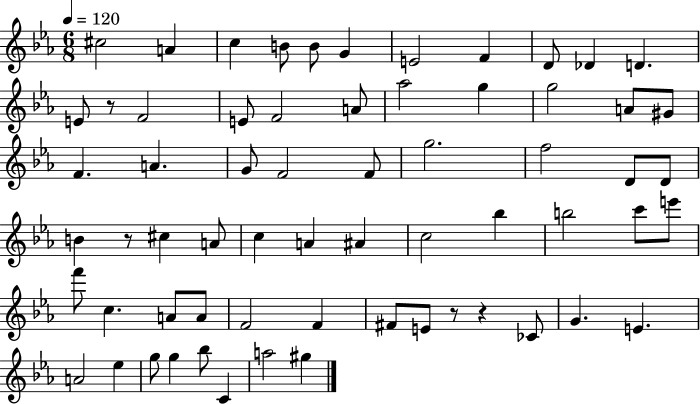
X:1
T:
M:6/8
L:1/8
Q:1/4=120
K:Eb
^c4 =A2 | c2 =B =B G2 | =E4 F2 | D _D2 =D3 |
=E z F4 | =E F4 =A | a4 g2 | g4 =A ^G |
F3 =A3 | G F4 F | g6 | f4 D D |
=B2 z ^c2 =A | c2 =A2 ^A2 | c4 b2 | =b4 c' =e' |
f' c3 =A =A | F4 F2 | ^F =E z z2 _C | G3 =E3 |
=A4 e2 | g g2 b C2 | =a4 ^g2 |]